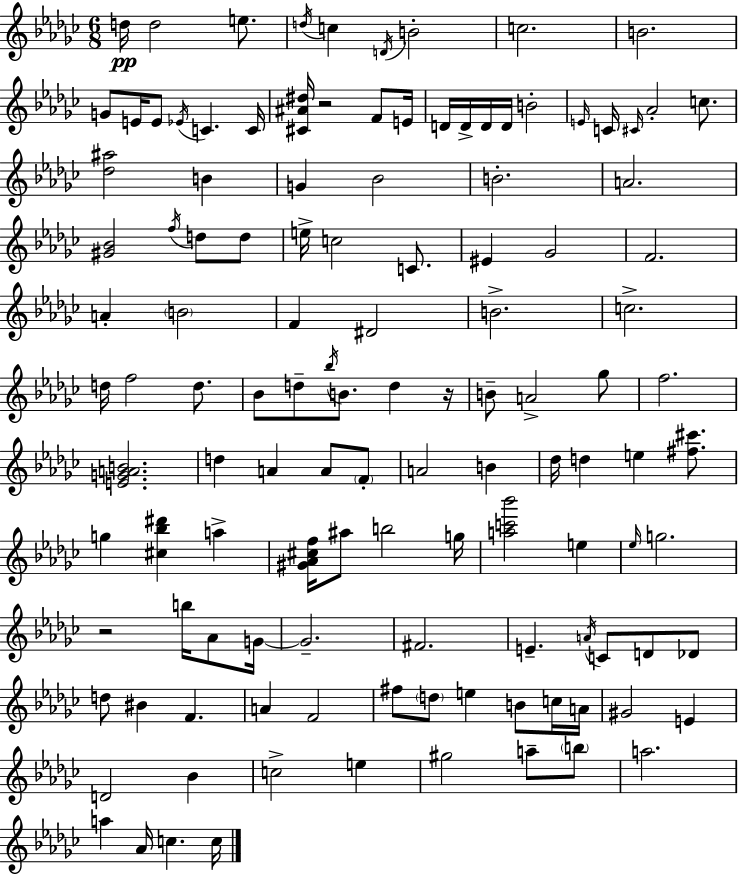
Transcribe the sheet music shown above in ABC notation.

X:1
T:
M:6/8
L:1/8
K:Ebm
!pp!=d/2 =d4 =e3/2 | {/=d/2} =c2 {/=D/2} .=B4 | =c6 | =B6 |
=G =E/2 =E {/_E/2} =C3 =C/2 | [^C^A^d]/2 z4 F =E/2 | =D/2 !accent!=D/2 =D/2 =D/2 .=B4 | {=E/2} =C/2 {^C/2} .A4 =c3/2 |
[d^a]4 =B2 | =G2 B4 | .=B6 | =A6 |
[^GB]4 {/f/2} =d =d | !accent!=e/2 =c4 =C3/2 | ^E2 G4 | F6 |
.=A2 =B4 | F2 ^D4 | !accent!=B6 | !accent!=c6 |
=d/2 f4 =d3/2 | B !tenuto!=d {/b/2} =B3/2 =d2 z/2 | !tenuto!=B !accent!=A4 g | f6 |
[=E=G=A=B]6 | =d2 =A2 =A .F | =A4 =B2 | d/2 =d2 =e2 [^f^c']3/2 |
=g2 [^cb^d']2 !accent!=a2 | [^GA^cf]/2 ^a =b4 =g/2 | [=a=c'b']4 =e2 | {e/2} =g6 |
z4 =b/2 A =G/2- | !tenuto!=G6 | ^F6 | !tenuto!=E3 {/=A/2} =C =D _D |
=d ^B2 F3 | =A2 F4 | ^f =d =e2 =B =c/2 =A/2 | ^G4 =E2 |
=D4 B2 | !accent!=c4 =e2 | ^g4 !tenuto!=a =b | =a6 |
=a2 _A/2 =c3 =c/2 |]